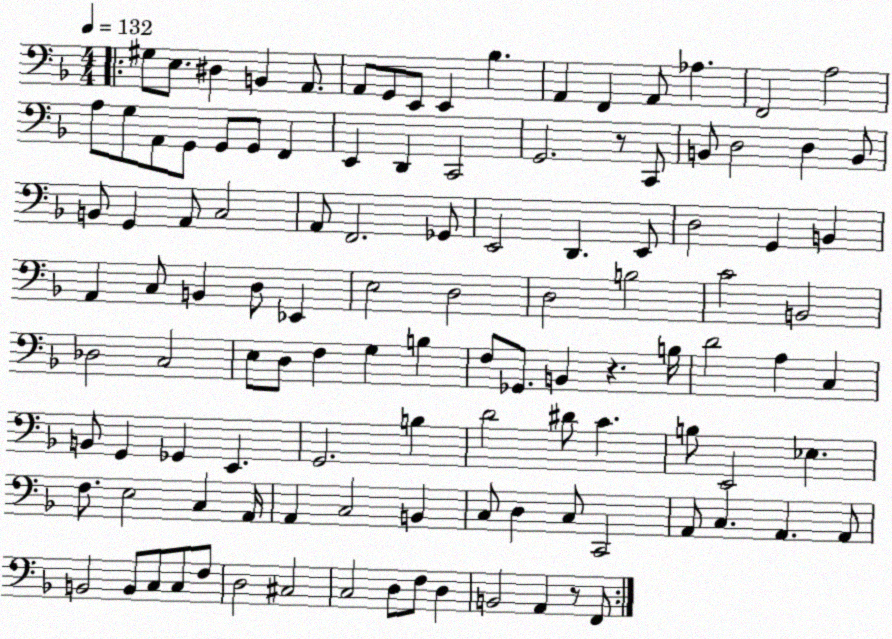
X:1
T:
M:4/4
L:1/8
Q:1/4=132
K:F clef=bass
|: ^G, E,3/2 ^D,2 =B,,2 A,,3/2 | A,, G,, E,, E,,2 B,3 | A,,2 F,,2 A,, _A,3 | F,,4 A,4 |
A, G, A,, G,, G,, G,, F,,2 | E,,2 D,,2 C,,4 | G,,6 z C,, | =B,, D,4 D,2 =B,, |
=B,, G,,2 A,, C,4 | A,, F,,6 _G,, | E,,4 D,,3 E,, | D,4 G,,2 =B,,2 |
A,,2 C, =B,,2 D, _E,,2 | E,4 D,4 | D,4 =B,4 | C4 =B,,4 |
_D,4 C,4 | E, D, F,2 G,2 =B,2 | F, _G,,3/2 =B,,2 z3 =B,/2 | D4 A,2 C,2 |
=B,, G,,2 _G,,2 E,,3 | G,,6 =B,2 | D4 ^D C3 | =B, E,,4 _E,3 |
F,3/2 E,4 C,2 A,,/2 | A,,2 C,4 =B,,2 | C, D,2 C, C,,4 | A,, C,3 A,,3 A,, |
=B,,4 =B,, C, C, F, | D,4 ^C,4 | C,4 D, F, D,2 | =B,,4 A,,2 z F,, :|